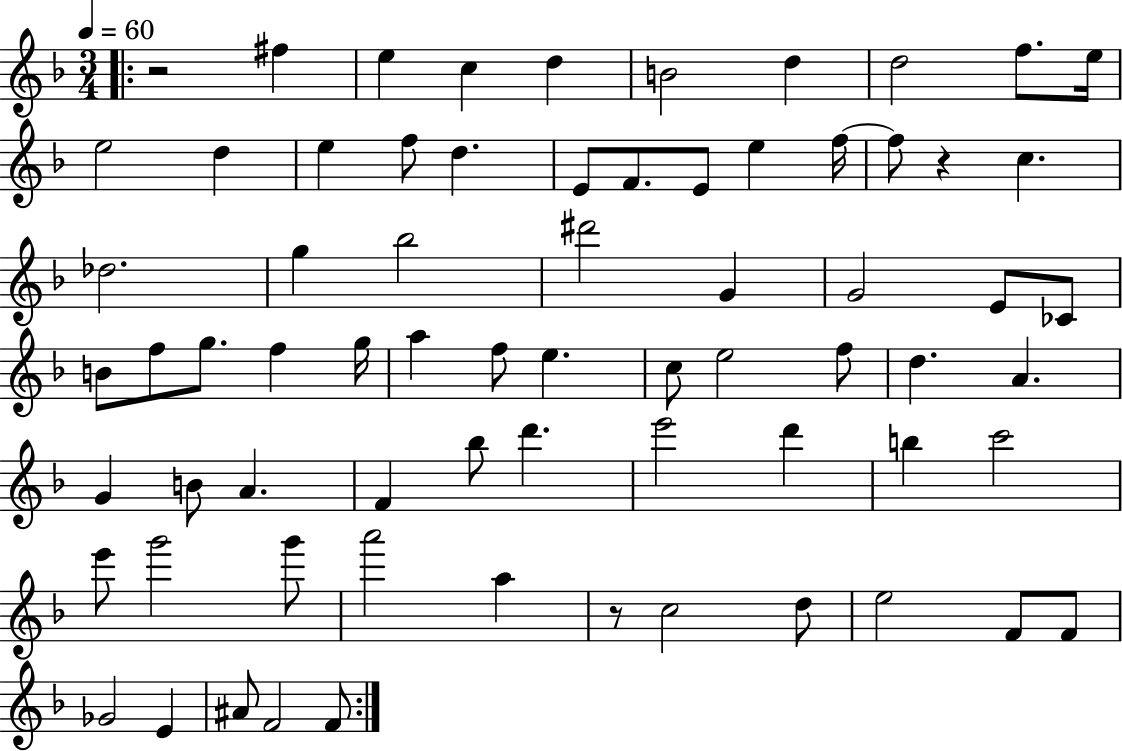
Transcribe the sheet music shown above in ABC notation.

X:1
T:
M:3/4
L:1/8
Q:1/4=60
K:F
|: z4 ^f2 | e2 c2 d2 | =B4 d2 | d4 f3/2 e/2 |
e4 d2 | e2 f d3 | E F3/2 E e2 f/2- | f z2 c3 |
_d6 | g2 b4 | ^d'4 G2 | G4 E _C |
=B f g3/2 f2 g/2 | a2 f e3 | c e4 f | d3 A3 |
G2 =B A3 | F2 b d'3 | e'4 d'2 | =b2 c'4 |
e' g'4 g' | a'4 a2 | z c4 d | e4 F F |
_G4 E2 | ^A F4 F :|